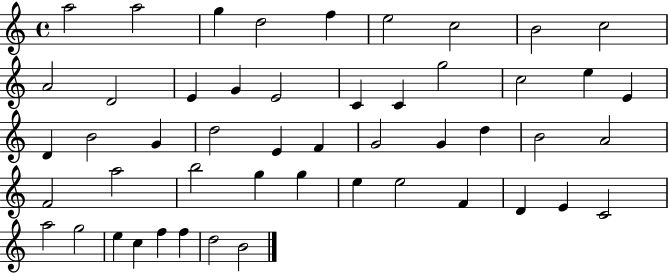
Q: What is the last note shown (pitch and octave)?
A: B4